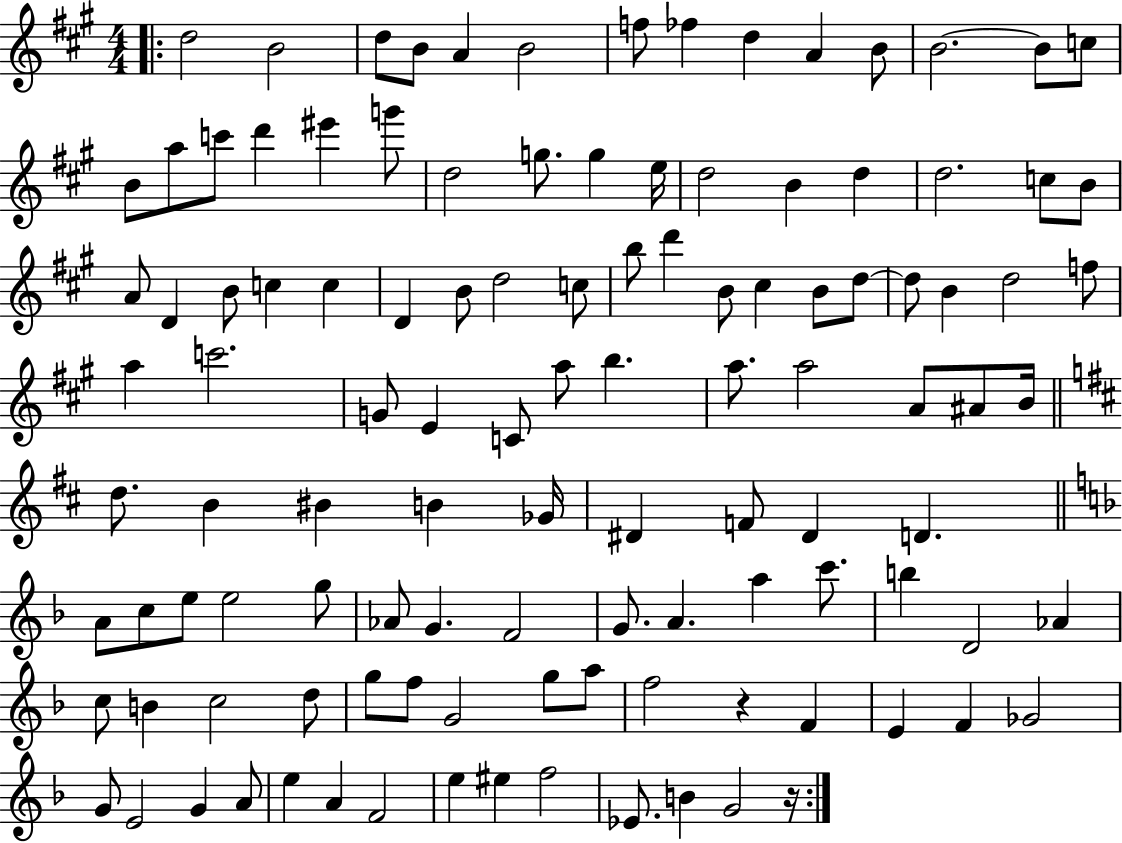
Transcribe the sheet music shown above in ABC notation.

X:1
T:
M:4/4
L:1/8
K:A
|: d4 B4 | d B A2 B4 | =f _f2 d2 A2 B | B6- B =c |
B a =c' d'2 ^e'2 =g' | d4 =g3/2 =g2 e/2 | d4 B2 d2 | d6 =c B |
A D2 B =c2 =c2 | D2 B d4 =c | b d'2 B c2 B d- | d B2 d4 =f |
a2 =c'6 | =G E2 =C a b3 | a3/2 a4 A ^A B/2 ||
K:Bm
d3/2 B2 ^B2 =B2 _G/2 | ^D2 =F ^D2 =D3 ||
K:F
A c e e4 g | _A G3 F4 | G3/2 A3 a2 c'3/2 | =b2 D4 _A2 |
c =B2 c4 d | g f G4 g a | f4 z2 F2 | E2 F2 _G4 |
G E4 G2 A | e2 A2 F4 | e2 ^e2 f4 | _E3/2 =B2 G4 z/2 :|